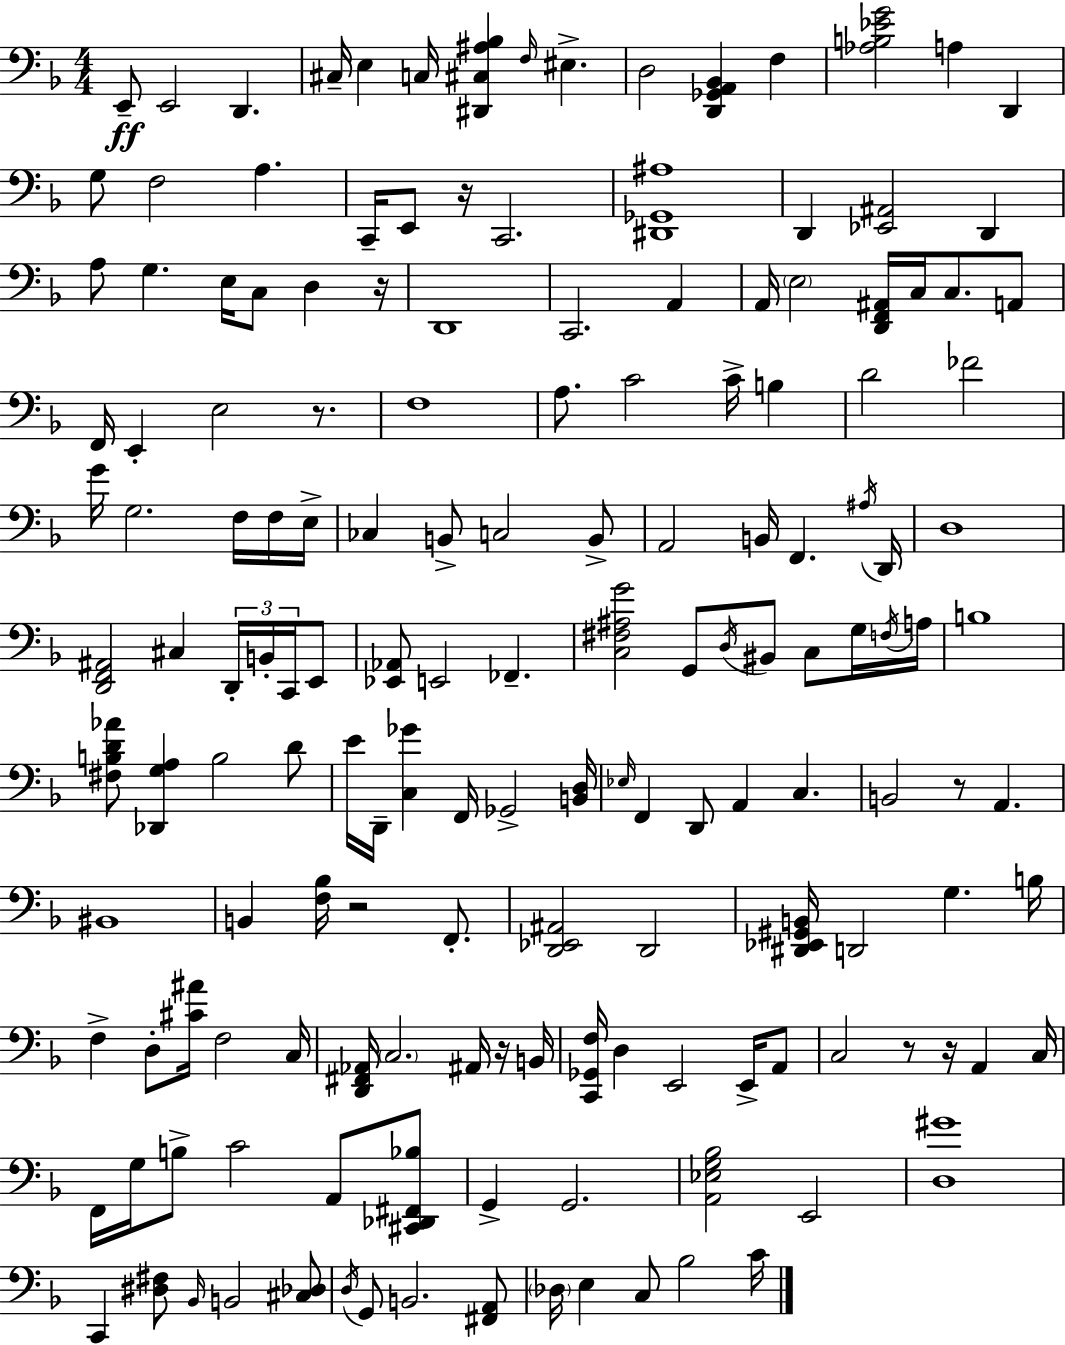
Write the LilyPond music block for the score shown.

{
  \clef bass
  \numericTimeSignature
  \time 4/4
  \key f \major
  e,8--\ff e,2 d,4. | cis16-- e4 c16 <dis, cis ais bes>4 \grace { f16 } eis4.-> | d2 <d, ges, a, bes,>4 f4 | <aes b ees' g'>2 a4 d,4 | \break g8 f2 a4. | c,16-- e,8 r16 c,2. | <dis, ges, ais>1 | d,4 <ees, ais,>2 d,4 | \break a8 g4. e16 c8 d4 r16 | d,1 | c,2. a,4 | a,16 \parenthesize e2 <d, f, ais,>16 c16 c8. a,8 | \break f,16 e,4-. e2 r8. | f1 | a8. c'2 c'16-> b4 | d'2 fes'2 | \break g'16 g2. f16 f16 e16-> | ces4 b,8-> c2 b,8-> | a,2 b,16 f,4. \acciaccatura { ais16 } d,16 | d1 | \break <d, f, ais,>2 cis4 \tuplet 3/2 { d,16-. b,16-. c,16 } e,8 | <ees, aes,>8 e,2 fes,4.-- | <c fis ais g'>2 g,8 \acciaccatura { d16 } bis,8 c8 g16 \acciaccatura { f16 } a16 | b1 | \break <fis b d' aes'>8 <des, g a>4 b2 d'8 | e'16 d,16-- <c ges'>4 f,16 ges,2-> <b, d>16 | \grace { ees16 } f,4 d,8 a,4 c4. | b,2 r8 a,4. | \break bis,1 | b,4 <f bes>16 r2 f,8.-. | <d, ees, ais,>2 d,2 | <dis, ees, gis, b,>16 d,2 g4. b16 | \break f4-> d8-. <cis' ais'>16 f2 c16 | <d, fis, aes,>16 \parenthesize c2. ais,16 r16 b,16 | <c, ges, f>16 d4 e,2 e,16-> a,8 | c2 r8 r16 a,4 c16 | \break f,16 g16 b8-> c'2 a,8 <cis, des, fis, bes>8 | g,4-> g,2. | <a, ees g bes>2 e,2 | <d gis'>1 | \break c,4 <dis fis>8 \grace { bes,16 } b,2 <cis des>8 | \acciaccatura { d16 } g,8 b,2. <fis, a,>8 | \parenthesize des16 e4 c8 bes2 c'16 | \bar "|."
}